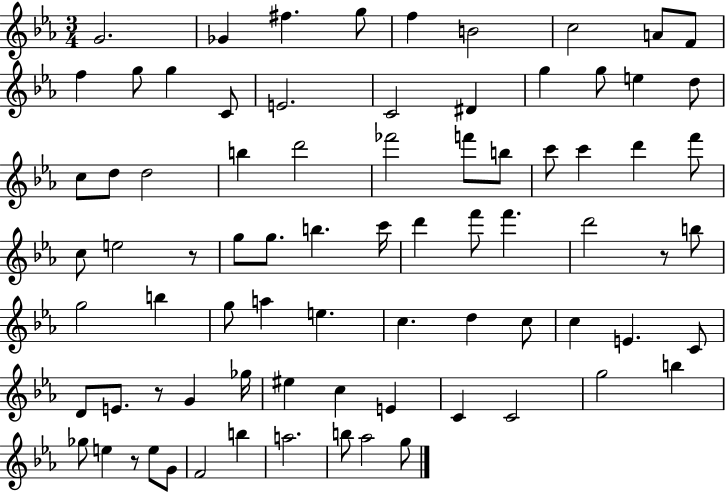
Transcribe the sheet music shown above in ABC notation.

X:1
T:
M:3/4
L:1/8
K:Eb
G6 | _G2 ^f3 =g | f2 =B4 | c4 =A F |
f2 g g2 C | =E6 | C4 ^D2 | g2 g =e2 d |
c d d4 | =b2 d'4 | _f'4 =f' =b | c' c'2 d'2 f' |
c =e4 z | g g3/2 =b3 c'/2 | d'2 f' f'3 | d'4 z =b |
g4 =b2 | g =a2 =e3 | c3 d2 c | c2 =E3 C |
D =E3/2 z G2 _g/2 | ^e2 c2 =E2 | C2 C4 | g4 =b2 |
_g =e2 z =e =G | F4 =b2 | =a6 | =b a4 g |]